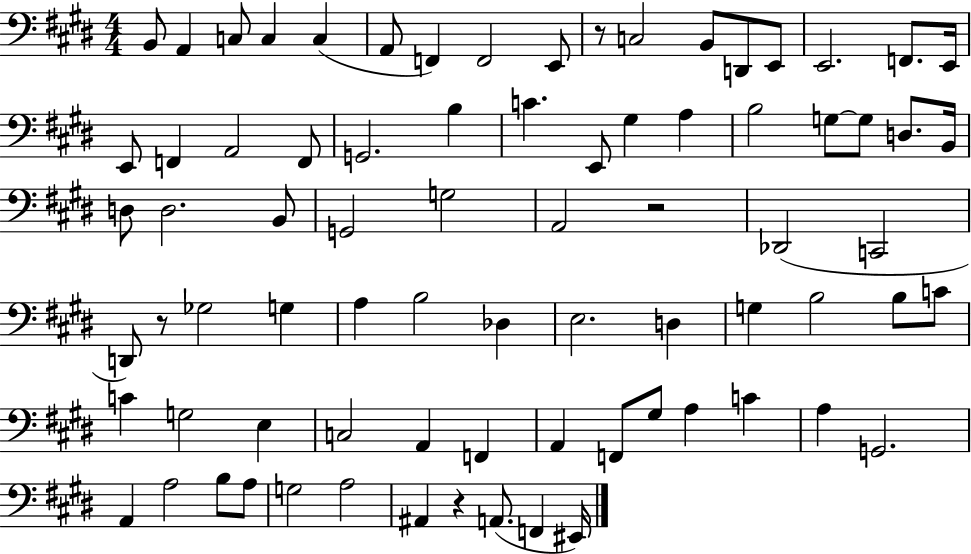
{
  \clef bass
  \numericTimeSignature
  \time 4/4
  \key e \major
  b,8 a,4 c8 c4 c4( | a,8 f,4) f,2 e,8 | r8 c2 b,8 d,8 e,8 | e,2. f,8. e,16 | \break e,8 f,4 a,2 f,8 | g,2. b4 | c'4. e,8 gis4 a4 | b2 g8~ g8 d8. b,16 | \break d8 d2. b,8 | g,2 g2 | a,2 r2 | des,2( c,2 | \break d,8) r8 ges2 g4 | a4 b2 des4 | e2. d4 | g4 b2 b8 c'8 | \break c'4 g2 e4 | c2 a,4 f,4 | a,4 f,8 gis8 a4 c'4 | a4 g,2. | \break a,4 a2 b8 a8 | g2 a2 | ais,4 r4 a,8.( f,4 eis,16) | \bar "|."
}